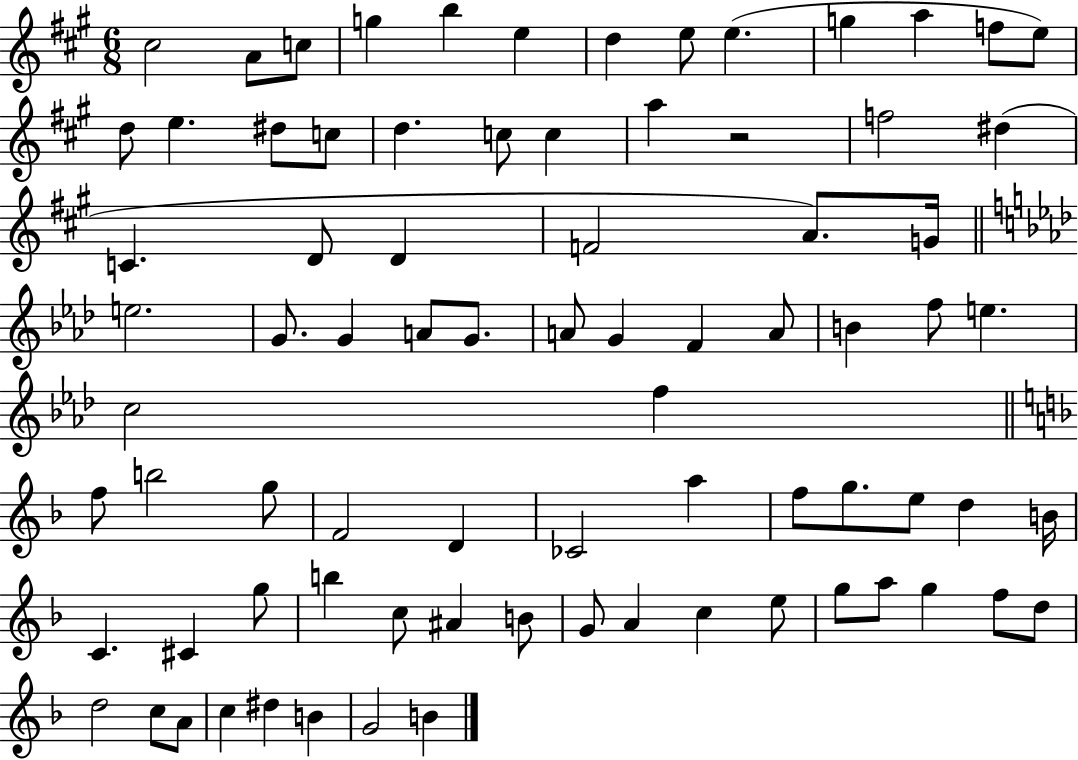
{
  \clef treble
  \numericTimeSignature
  \time 6/8
  \key a \major
  cis''2 a'8 c''8 | g''4 b''4 e''4 | d''4 e''8 e''4.( | g''4 a''4 f''8 e''8) | \break d''8 e''4. dis''8 c''8 | d''4. c''8 c''4 | a''4 r2 | f''2 dis''4( | \break c'4. d'8 d'4 | f'2 a'8.) g'16 | \bar "||" \break \key f \minor e''2. | g'8. g'4 a'8 g'8. | a'8 g'4 f'4 a'8 | b'4 f''8 e''4. | \break c''2 f''4 | \bar "||" \break \key d \minor f''8 b''2 g''8 | f'2 d'4 | ces'2 a''4 | f''8 g''8. e''8 d''4 b'16 | \break c'4. cis'4 g''8 | b''4 c''8 ais'4 b'8 | g'8 a'4 c''4 e''8 | g''8 a''8 g''4 f''8 d''8 | \break d''2 c''8 a'8 | c''4 dis''4 b'4 | g'2 b'4 | \bar "|."
}